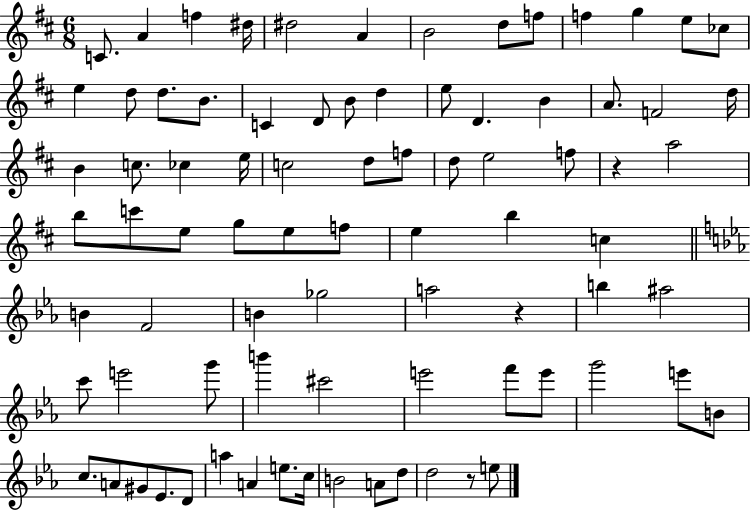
C4/e. A4/q F5/q D#5/s D#5/h A4/q B4/h D5/e F5/e F5/q G5/q E5/e Cb5/e E5/q D5/e D5/e. B4/e. C4/q D4/e B4/e D5/q E5/e D4/q. B4/q A4/e. F4/h D5/s B4/q C5/e. Cb5/q E5/s C5/h D5/e F5/e D5/e E5/h F5/e R/q A5/h B5/e C6/e E5/e G5/e E5/e F5/e E5/q B5/q C5/q B4/q F4/h B4/q Gb5/h A5/h R/q B5/q A#5/h C6/e E6/h G6/e B6/q C#6/h E6/h F6/e E6/e G6/h E6/e B4/e C5/e. A4/e G#4/e Eb4/e. D4/e A5/q A4/q E5/e. C5/s B4/h A4/e D5/e D5/h R/e E5/e